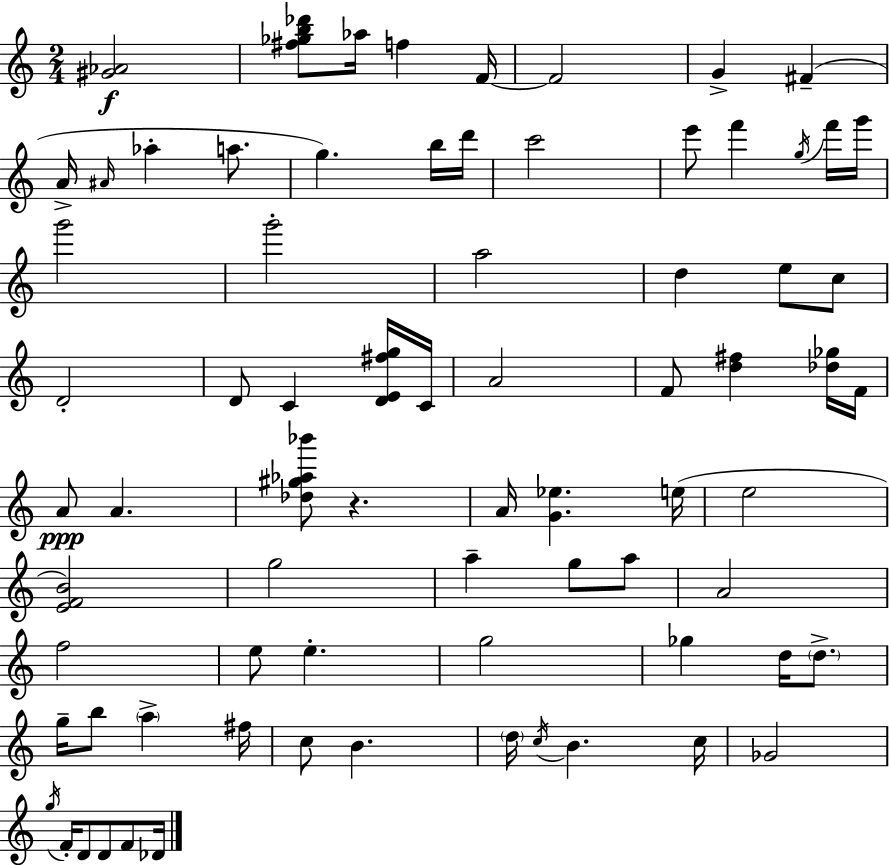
[G#4,Ab4]/h [F#5,Gb5,B5,Db6]/e Ab5/s F5/q F4/s F4/h G4/q F#4/q A4/s {A#4/s} Ab5/q A5/e. G5/q. B5/s D6/s C6/h E6/e F6/q {G5/s} F6/s G6/s G6/h G6/h A5/h D5/q E5/e C5/e D4/h D4/e C4/q [D4,E4,F#5,G5]/s C4/s A4/h F4/e [D5,F#5]/q [Db5,Gb5]/s F4/s A4/e A4/q. [Db5,G#5,Ab5,Bb6]/e R/q. A4/s [G4,Eb5]/q. E5/s E5/h [E4,F4,B4]/h G5/h A5/q G5/e A5/e A4/h F5/h E5/e E5/q. G5/h Gb5/q D5/s D5/e. G5/s B5/e A5/q F#5/s C5/e B4/q. D5/s {C5/s} B4/q. C5/s Gb4/h {G5/s} F4/s D4/e D4/e F4/e Db4/s